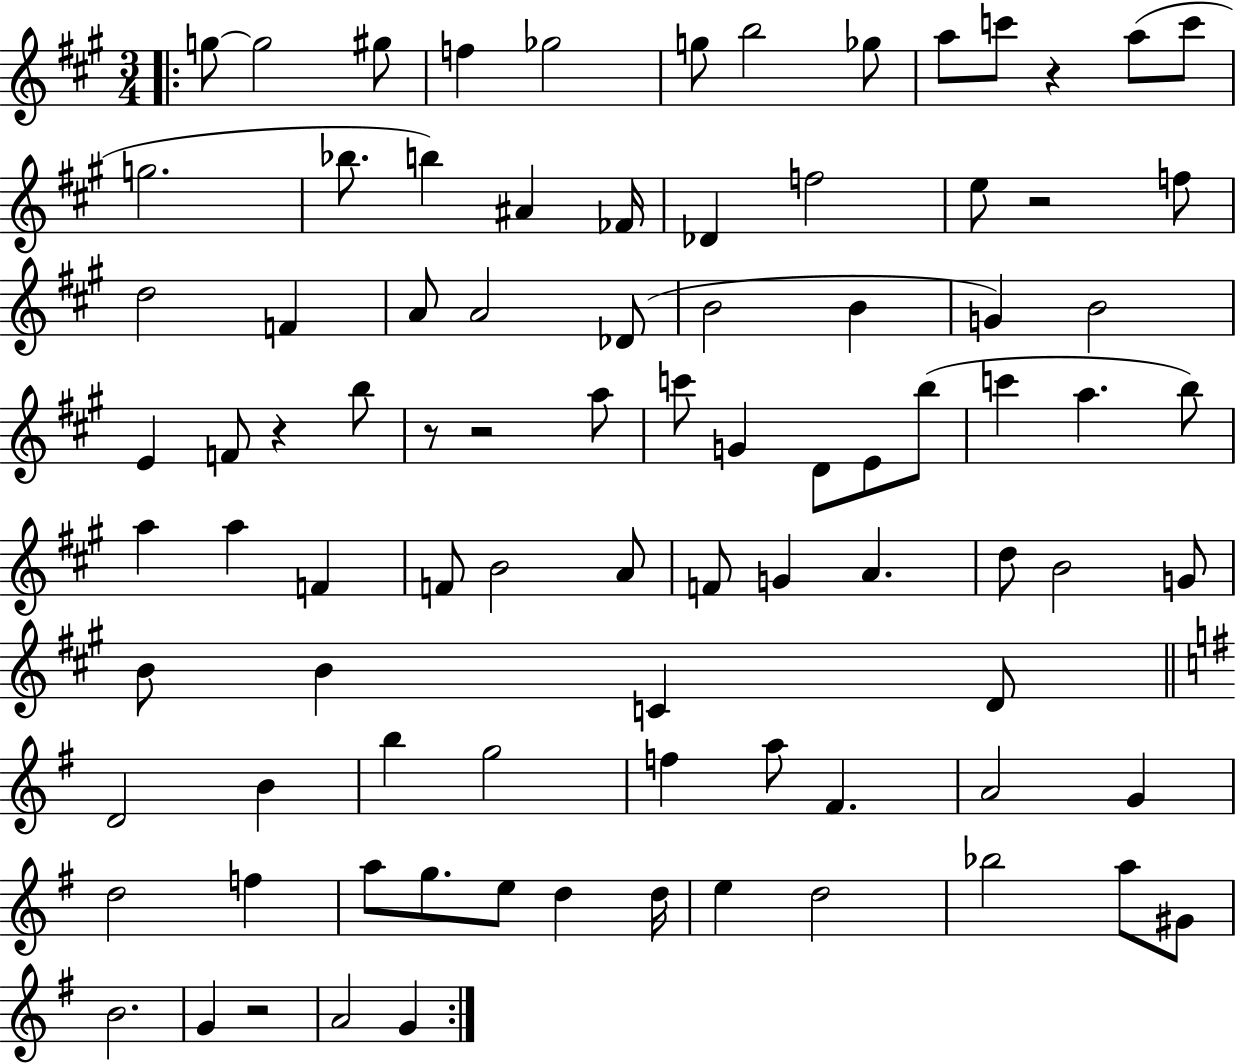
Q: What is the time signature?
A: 3/4